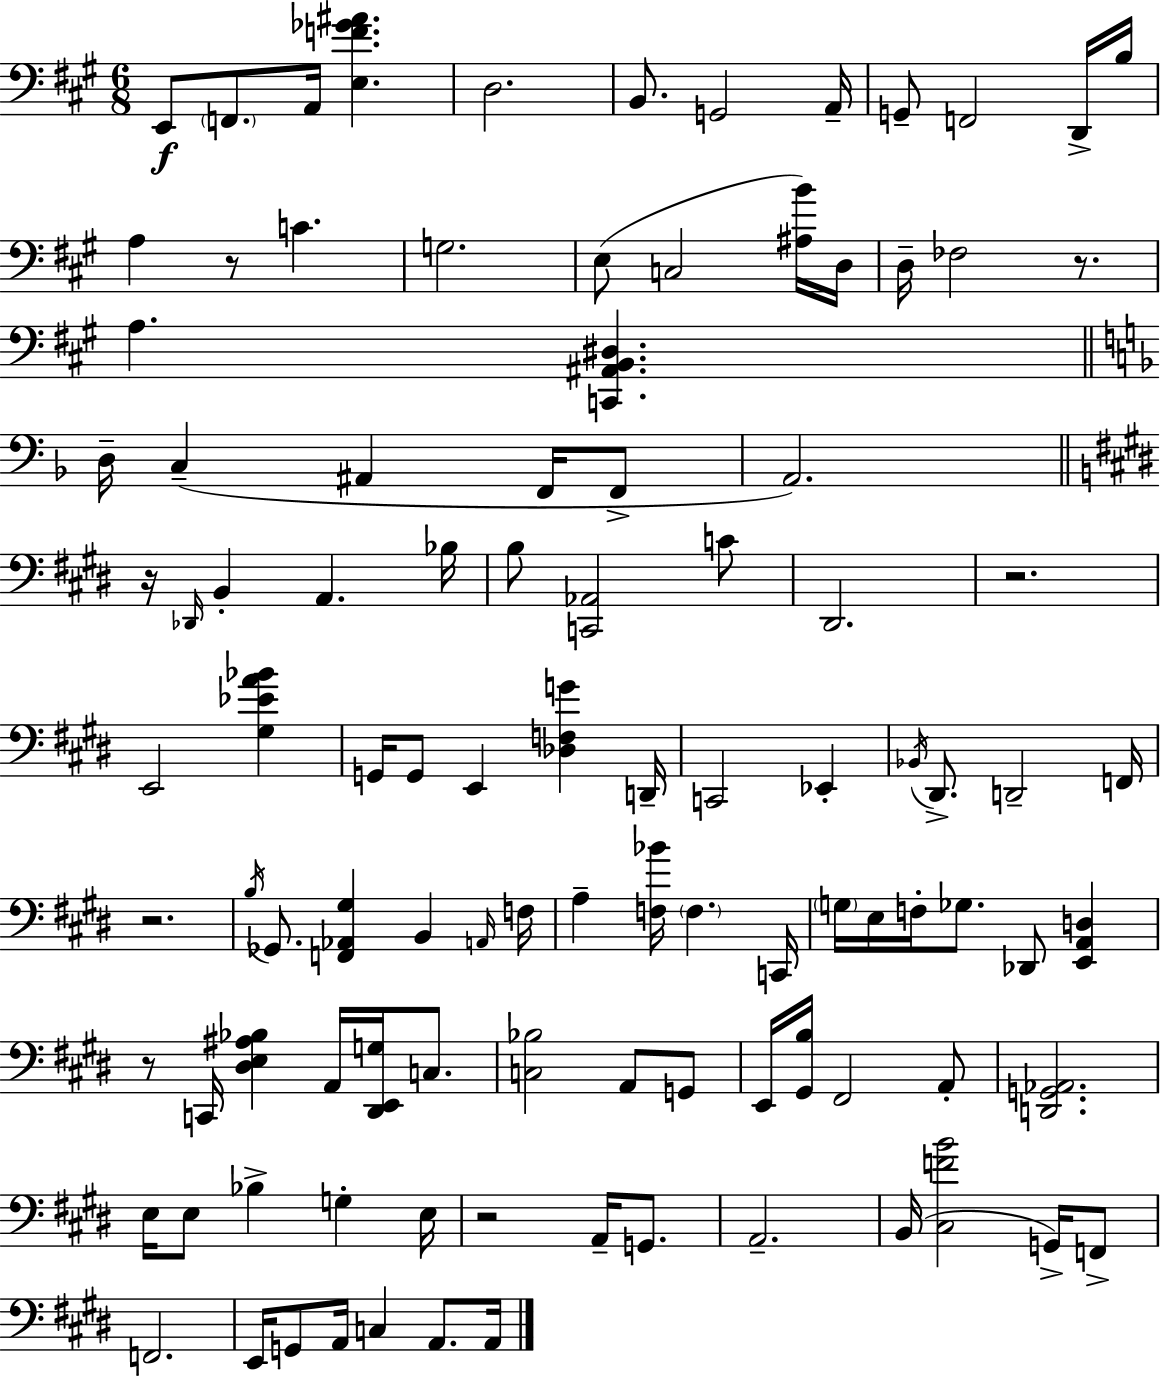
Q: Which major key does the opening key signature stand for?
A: A major